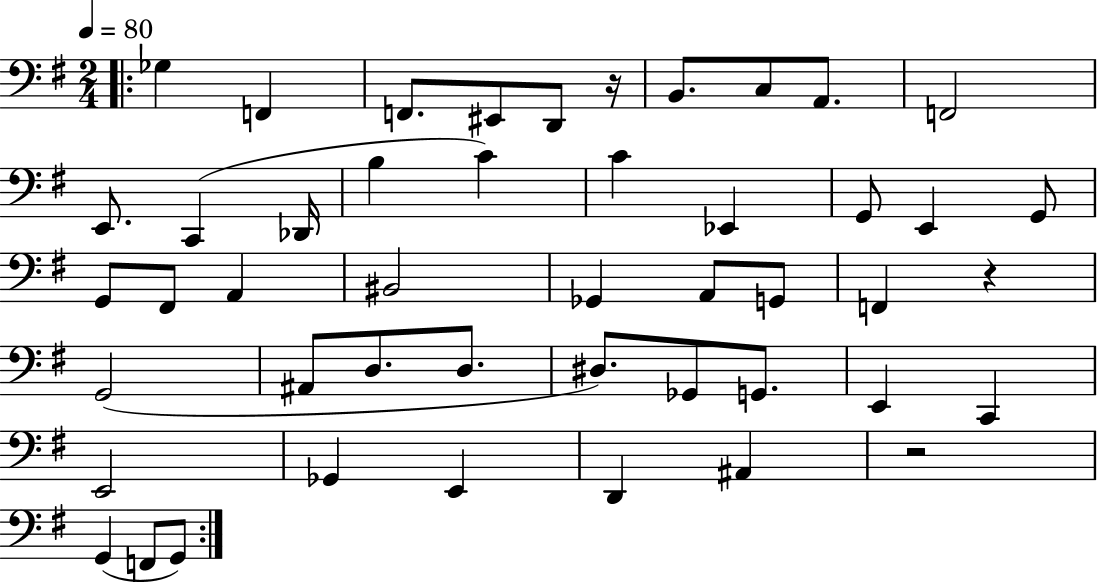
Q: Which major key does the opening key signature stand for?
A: G major